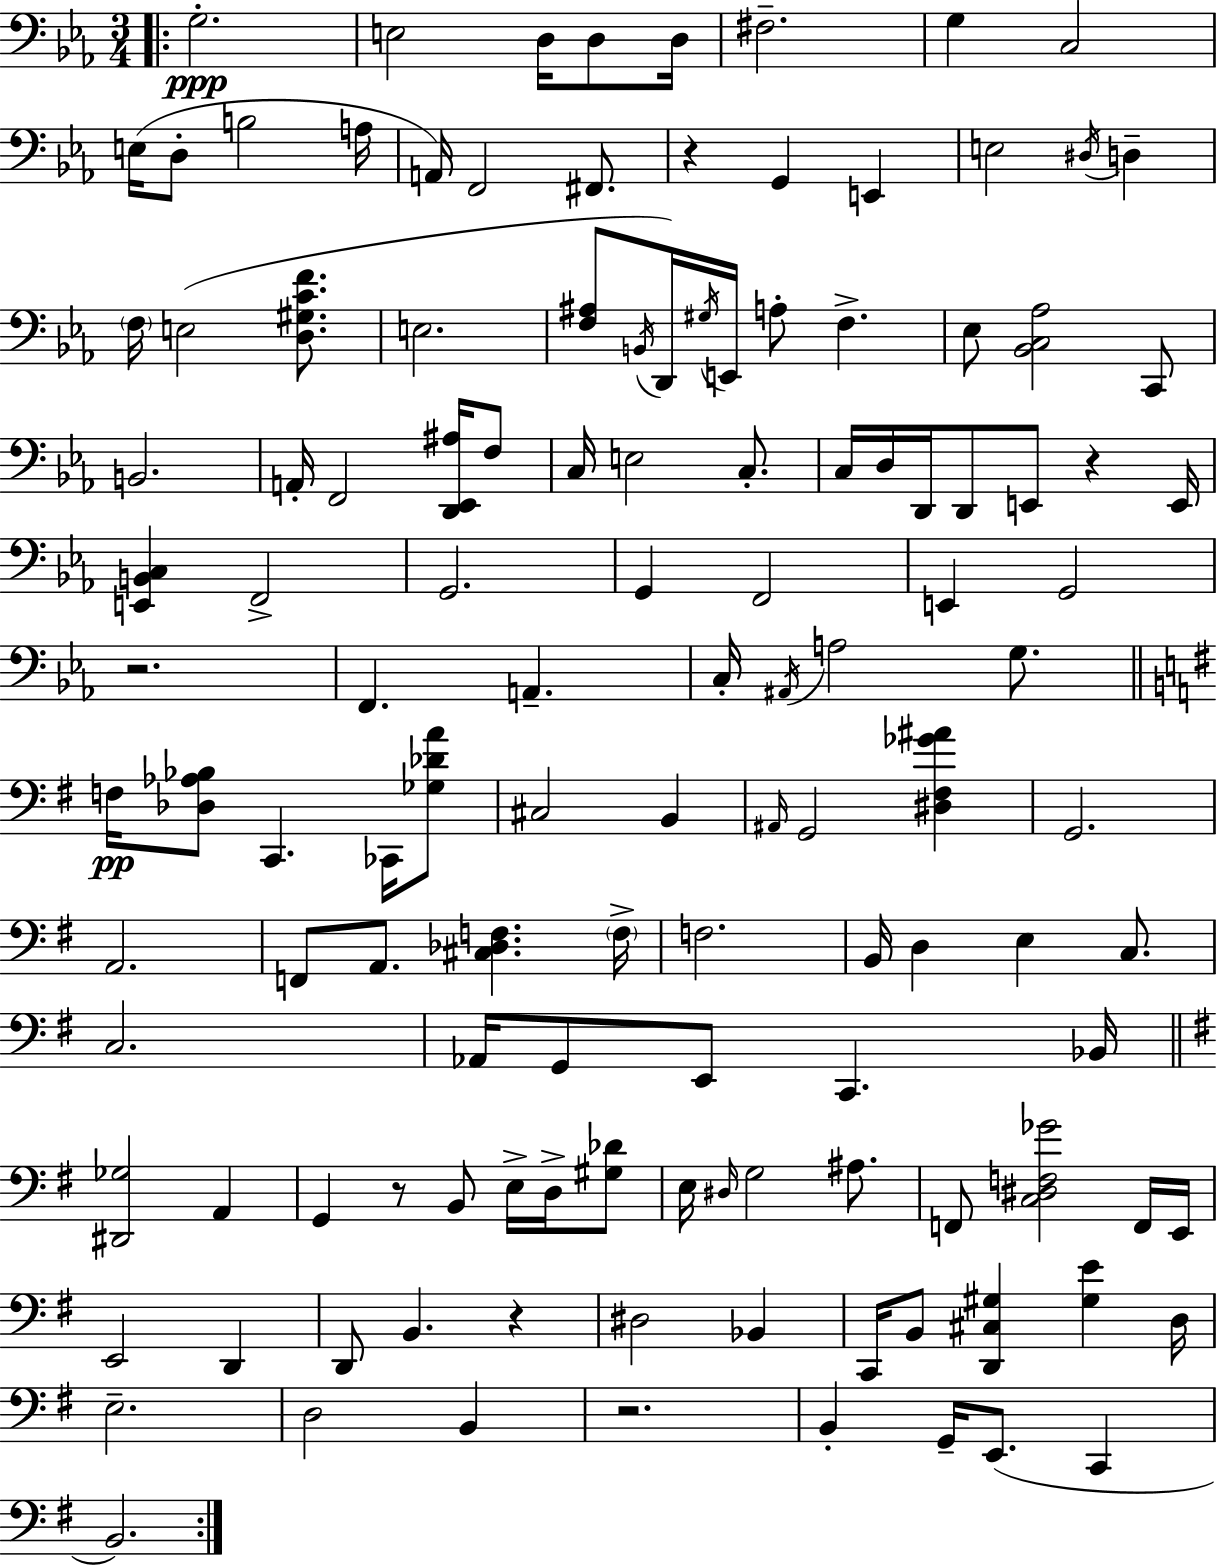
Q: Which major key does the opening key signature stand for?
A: Eb major